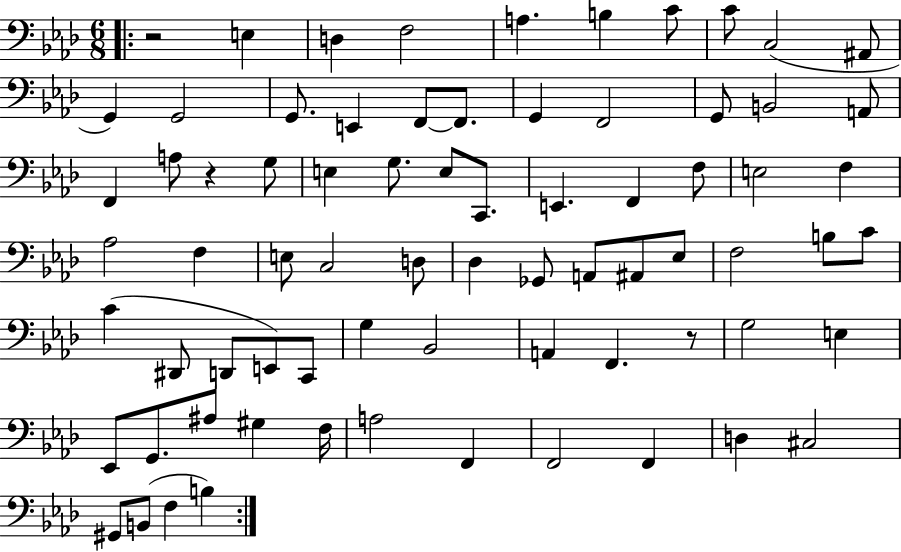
{
  \clef bass
  \numericTimeSignature
  \time 6/8
  \key aes \major
  \repeat volta 2 { \bar ".|:" r2 e4 | d4 f2 | a4. b4 c'8 | c'8 c2( ais,8 | \break g,4) g,2 | g,8. e,4 f,8~ f,8. | g,4 f,2 | g,8 b,2 a,8 | \break f,4 a8 r4 g8 | e4 g8. e8 c,8. | e,4. f,4 f8 | e2 f4 | \break aes2 f4 | e8 c2 d8 | des4 ges,8 a,8 ais,8 ees8 | f2 b8 c'8 | \break c'4( dis,8 d,8 e,8) c,8 | g4 bes,2 | a,4 f,4. r8 | g2 e4 | \break ees,8 g,8. ais8 gis4 f16 | a2 f,4 | f,2 f,4 | d4 cis2 | \break gis,8 b,8( f4 b4) | }
}